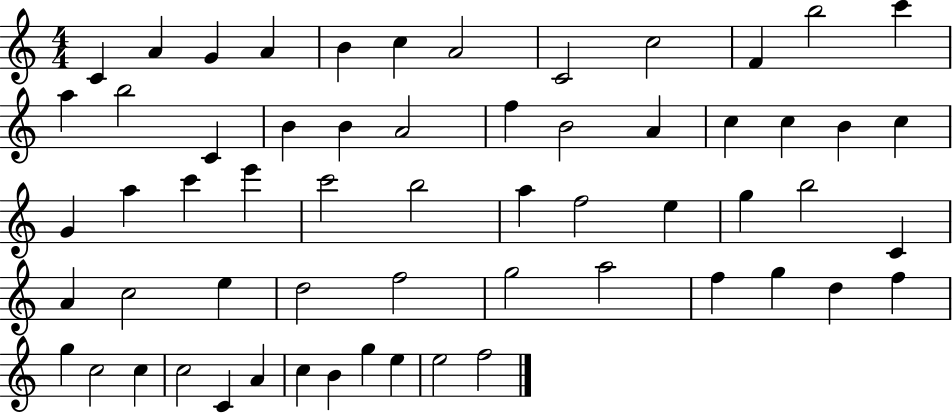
C4/q A4/q G4/q A4/q B4/q C5/q A4/h C4/h C5/h F4/q B5/h C6/q A5/q B5/h C4/q B4/q B4/q A4/h F5/q B4/h A4/q C5/q C5/q B4/q C5/q G4/q A5/q C6/q E6/q C6/h B5/h A5/q F5/h E5/q G5/q B5/h C4/q A4/q C5/h E5/q D5/h F5/h G5/h A5/h F5/q G5/q D5/q F5/q G5/q C5/h C5/q C5/h C4/q A4/q C5/q B4/q G5/q E5/q E5/h F5/h